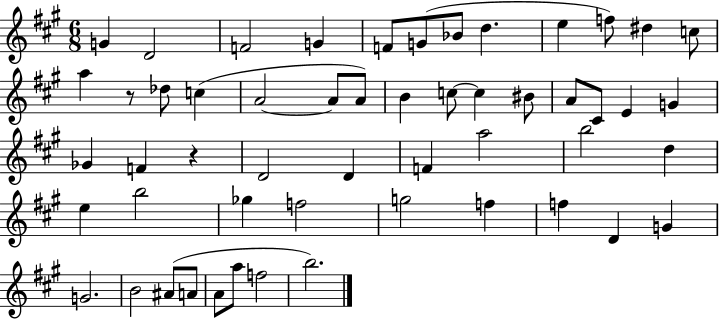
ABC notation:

X:1
T:
M:6/8
L:1/8
K:A
=G2 D4 | =F4 =G2 | =F (=G _B d3 | e2 =f) ^d2 =c |
a2 z _d (=c2 | A4- A A) | B2 =c- =c2 ^B | A C E2 =G2 |
_G2 =F2 z2 | D4 D2 | =F2 a4 | b4 d2 |
e2 b4 | _g2 =f4 | =g4 =f2 | =f2 D2 =G2 |
=G6 | B4 (^A =A | A a =f4 | b6) |]